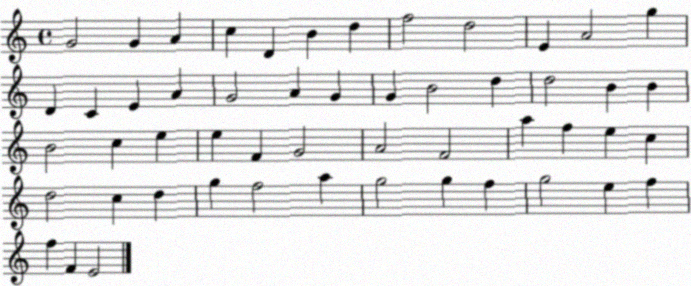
X:1
T:
M:C
L:1/8
K:C
G4 G2 A2 | c2 D2 B2 d2 | f4 d4 | E2 A4 g2 |
D2 C2 E2 A2 | G4 A2 G2 | G2 B4 d2 | d4 B2 B2 |
B4 c2 e2 | e2 F2 G4 | A4 F4 | a2 f2 e2 c2 |
d4 c2 d2 | g2 f4 a2 | g4 g2 f2 | g4 e2 f2 |
f2 F2 E4 |]